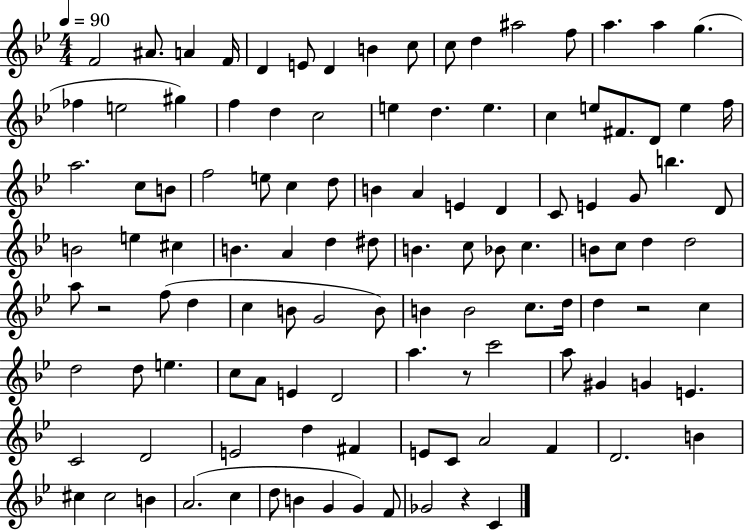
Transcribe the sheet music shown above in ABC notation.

X:1
T:
M:4/4
L:1/8
Q:1/4=90
K:Bb
F4 ^A3/2 =A2 F/2 | D2 =E D2 =B2 c | c d2 ^a4 f | a3 a2 (g3 |
_f2 =e4 ^g2) | f2 d2 c4 | =e2 d3 =e3 | c2 =e ^F3/2 D =e2 =f/2 |
a6 c =B | f4 =e c2 d | =B2 A2 =E2 D2 | C =E2 G =b3 D |
=B4 =e2 ^c2 | =B3 A2 d2 ^d | =B3 c _B c3 | =B c d2 d4 |
a z4 (f d2 | c2 =B G4 =B) | =B2 =B4 c3/2 d/2 | d2 z4 c2 |
d4 d =e3 | c A =E2 D4 | a3 z c'4 | a ^G2 =G2 =E3 |
C4 D4 | =E4 d2 ^F2 | =E C A4 F2 | D6 =B2 |
^c2 ^c4 =B2 | (A6 c2 | d =B2 G2 G2) F | _G4 z2 C2 |]